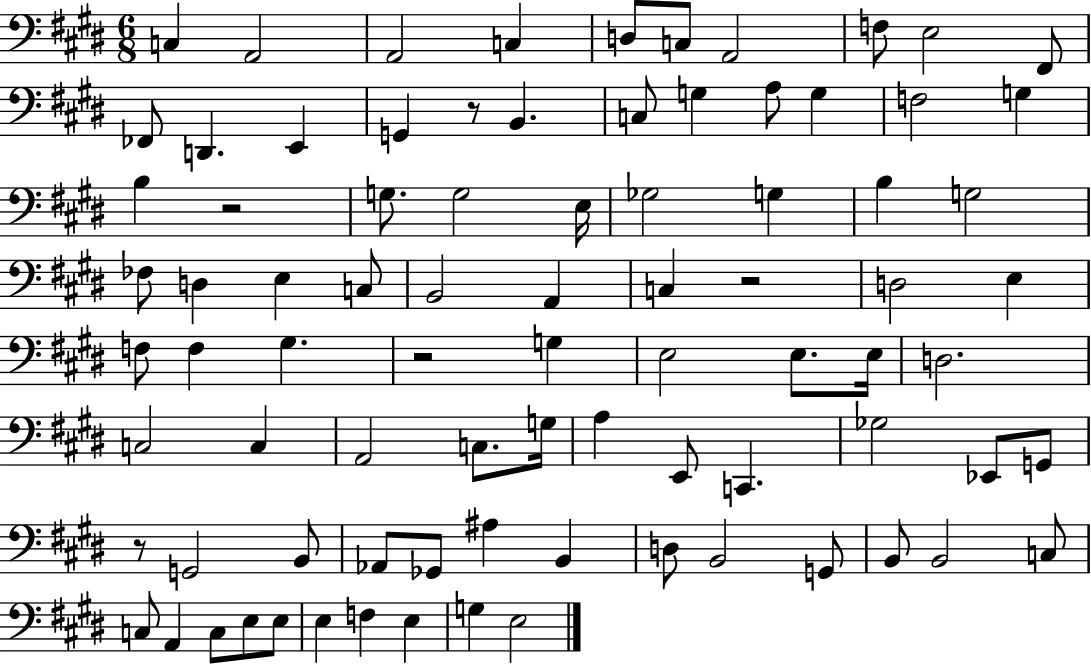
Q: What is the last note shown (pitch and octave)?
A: E3